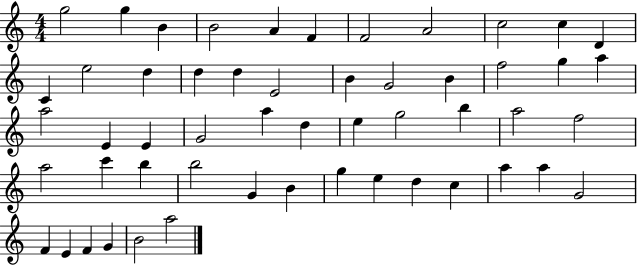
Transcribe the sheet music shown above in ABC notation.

X:1
T:
M:4/4
L:1/8
K:C
g4 g2 B2 | B4 A2 F2 | F4 A4 | c4 c2 D2 |
C2 e4 d2 | d2 d2 E4 | B2 G4 B2 | f4 g2 a2 |
a4 E2 E2 | G4 a2 d2 | e2 g4 b2 | a4 f4 |
a4 c'2 b2 | b4 G2 B2 | g2 e2 d2 c2 | a2 a2 G4 |
F2 E2 F2 G2 | B4 a4 |]